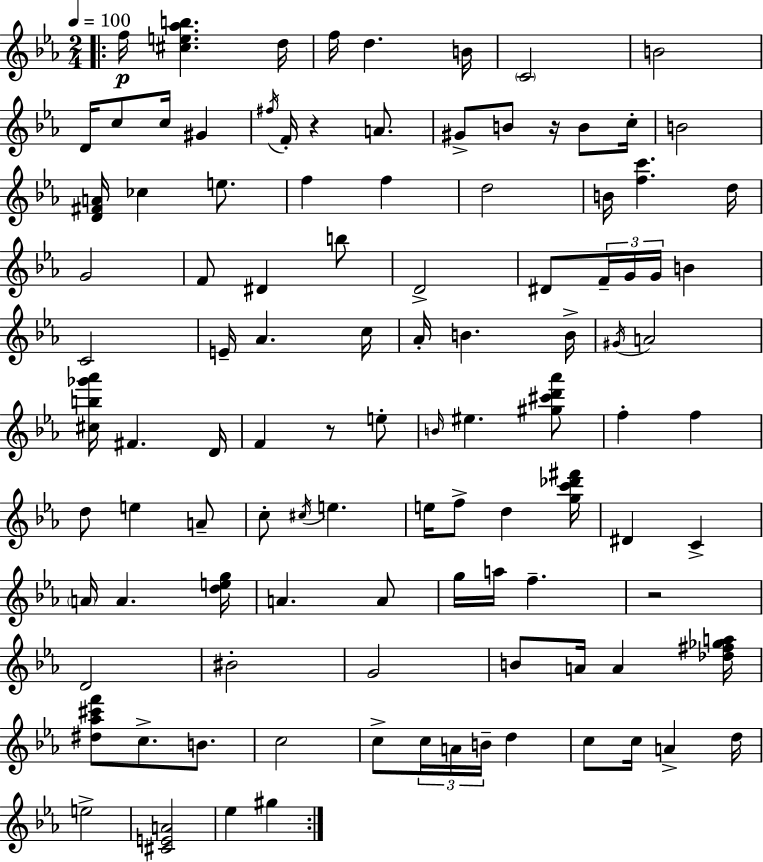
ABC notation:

X:1
T:
M:2/4
L:1/8
Q:1/4=100
K:Cm
|: !p!f/2 [^c=ea=b]3 d/2 | f/2 d3 =B/2 | C4 | =B4 |
D/2 c c/2 ^G2 | {/^f/2} .=F/2 z2 =A3/2 | !accent!^G =B z/2 =B .c/2 | =B4 |
[D^F=A]/2 _c2 =e3/2 | f2 f2 | d4 | =B/2 [fc']3 d/2 |
G4 | F ^D2 =b | !accent!D4 | ^D (3!tenuto!F/2 G/2 G/2 =B2 |
C4 | !tenuto!=E/2 A3 c/2 | .A/2 =B3 !accent!=B/2 | {/^G/2} =A4 |
[^c=b_g'a']/2 ^F3 D/2 | F2 z .=e | {=B/2} ^e3 [^g^c'd'a'] | .f2 f2 |
d =e2 !tenuto!=A | .c {/^c/2} =e3 | =e/2 !accent!f d2 [gc'_d'^f']/2 | ^D2 !accent!C2 |
=A/2 =A3 [d=eg]/2 | =A3 =A | g/2 =a/2 !tenuto!f3 | z4 |
D4 | .^B4 | G4 | =B =A/2 =A2 [_d^f_g=a]/2 |
[^da^c'f'] !accent!=c3/2 =B3/2 | c4 | !accent!c (3c/2 =A/2 !tenuto!=B/2 d2 | c c/2 !accent!=A2 d/2 |
!accent!=e4 | [^C=E=A]4 | e2 ^g2 :|